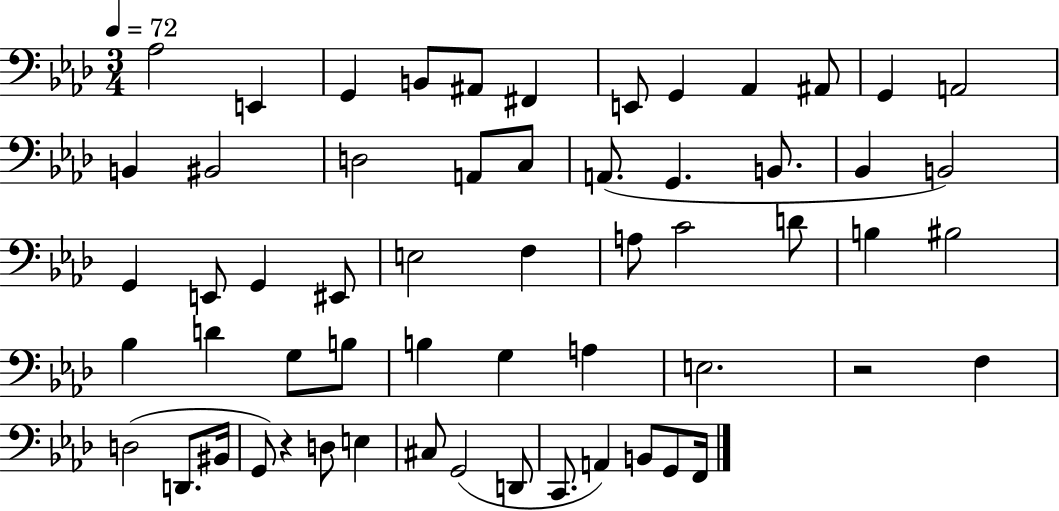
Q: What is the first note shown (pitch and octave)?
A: Ab3